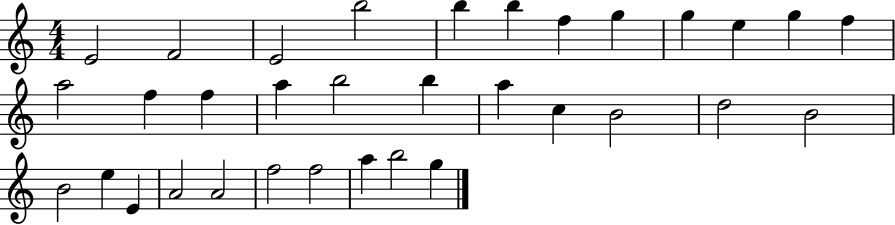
{
  \clef treble
  \numericTimeSignature
  \time 4/4
  \key c \major
  e'2 f'2 | e'2 b''2 | b''4 b''4 f''4 g''4 | g''4 e''4 g''4 f''4 | \break a''2 f''4 f''4 | a''4 b''2 b''4 | a''4 c''4 b'2 | d''2 b'2 | \break b'2 e''4 e'4 | a'2 a'2 | f''2 f''2 | a''4 b''2 g''4 | \break \bar "|."
}